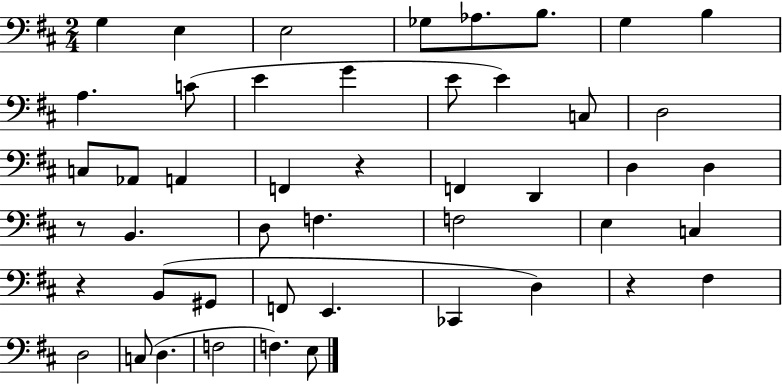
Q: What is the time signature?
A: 2/4